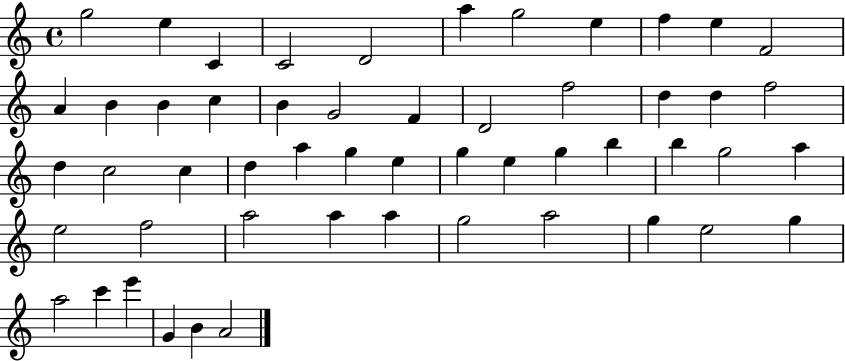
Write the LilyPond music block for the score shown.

{
  \clef treble
  \time 4/4
  \defaultTimeSignature
  \key c \major
  g''2 e''4 c'4 | c'2 d'2 | a''4 g''2 e''4 | f''4 e''4 f'2 | \break a'4 b'4 b'4 c''4 | b'4 g'2 f'4 | d'2 f''2 | d''4 d''4 f''2 | \break d''4 c''2 c''4 | d''4 a''4 g''4 e''4 | g''4 e''4 g''4 b''4 | b''4 g''2 a''4 | \break e''2 f''2 | a''2 a''4 a''4 | g''2 a''2 | g''4 e''2 g''4 | \break a''2 c'''4 e'''4 | g'4 b'4 a'2 | \bar "|."
}